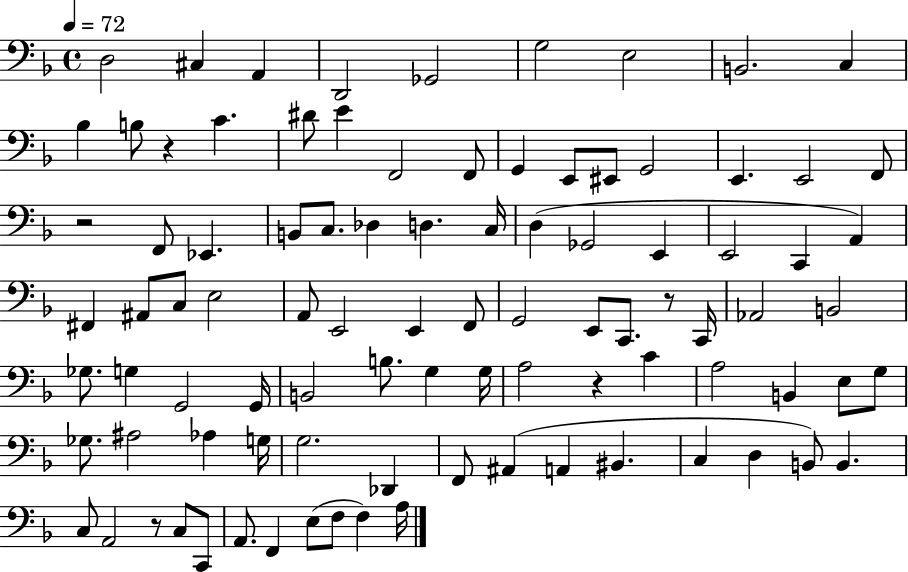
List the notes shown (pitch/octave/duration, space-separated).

D3/h C#3/q A2/q D2/h Gb2/h G3/h E3/h B2/h. C3/q Bb3/q B3/e R/q C4/q. D#4/e E4/q F2/h F2/e G2/q E2/e E#2/e G2/h E2/q. E2/h F2/e R/h F2/e Eb2/q. B2/e C3/e. Db3/q D3/q. C3/s D3/q Gb2/h E2/q E2/h C2/q A2/q F#2/q A#2/e C3/e E3/h A2/e E2/h E2/q F2/e G2/h E2/e C2/e. R/e C2/s Ab2/h B2/h Gb3/e. G3/q G2/h G2/s B2/h B3/e. G3/q G3/s A3/h R/q C4/q A3/h B2/q E3/e G3/e Gb3/e. A#3/h Ab3/q G3/s G3/h. Db2/q F2/e A#2/q A2/q B#2/q. C3/q D3/q B2/e B2/q. C3/e A2/h R/e C3/e C2/e A2/e. F2/q E3/e F3/e F3/q A3/s